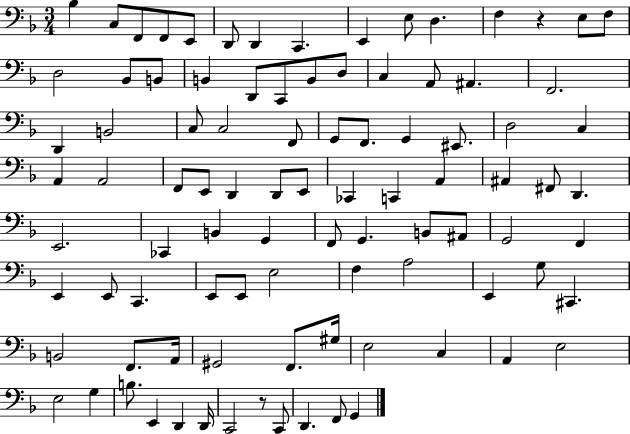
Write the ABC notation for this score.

X:1
T:
M:3/4
L:1/8
K:F clef=bass
B,2 C, F,, F,, E,, | D,, D,,2 C,,3 | E,,2 E, D,3 | F,2 z2 E, F, |
D,4 B,, =B,, | =B,,2 D,, C,, =B,, D, | C,2 A,, ^A,,3 | F,,6 |
D,,2 =B,,4 | C, C,4 F,, | G,, F,,3/2 G,,2 ^E,,3/2 | D,4 C,2 |
A,,2 A,,4 | F,, E,, D,,2 D,, E,, | _C,,2 =C,,2 A,,2 | ^A,,2 ^F,, D,,3 |
E,,6 | _C,,2 =B,,2 G,,2 | F,, G,,3 =B,, ^A,, | G,,4 F,,2 |
E,,2 E,, C,,3 | E,, E,, E,4 | F,2 A,4 | E,,2 G, ^C,,3 |
=B,,4 F,,3/2 A,,/2 | ^G,,4 F,,3/2 ^G,/2 | E,4 C,2 | A,,2 E,4 |
E,4 G,2 | =B,3/2 E,,2 D,,2 D,,/2 | C,,4 z C,, | D,,3 F,, G,,2 |]